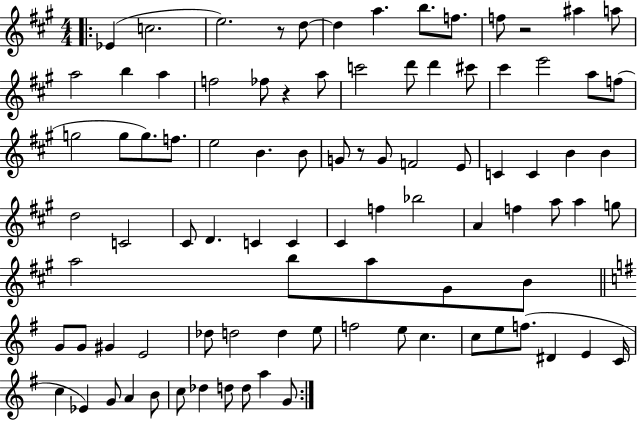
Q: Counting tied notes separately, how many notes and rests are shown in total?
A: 91